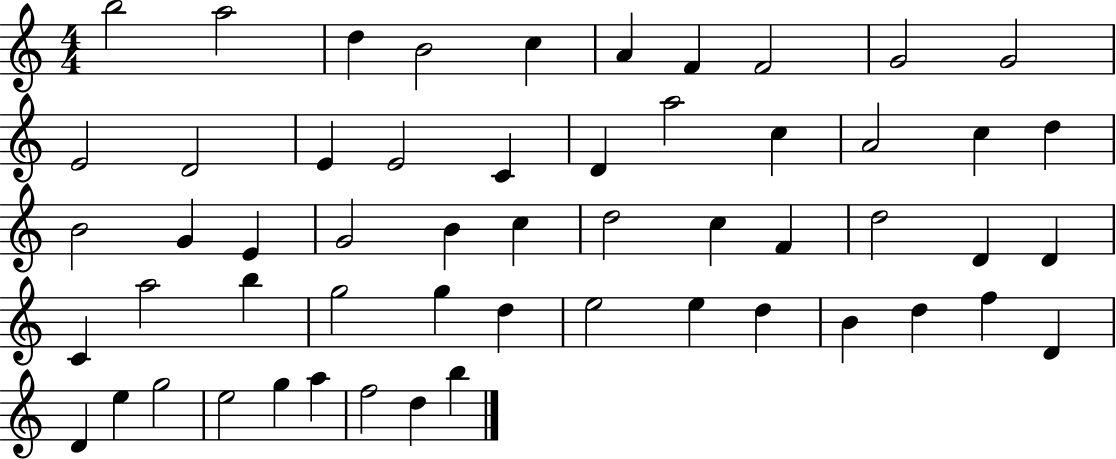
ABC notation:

X:1
T:
M:4/4
L:1/8
K:C
b4 a4 | d2 B4 c2 | A2 F2 F4 | G4 G4 |
E4 D4 | E2 E4 C2 | D2 a4 c2 | A4 c2 d2 |
B4 G2 E2 | G4 B2 c2 | d4 c2 F2 | d4 D2 D2 |
C2 a4 b2 | g4 g2 d2 | e4 e2 d2 | B2 d2 f2 D2 |
D2 e2 g4 | e4 g2 a2 | f4 d2 b2 |]